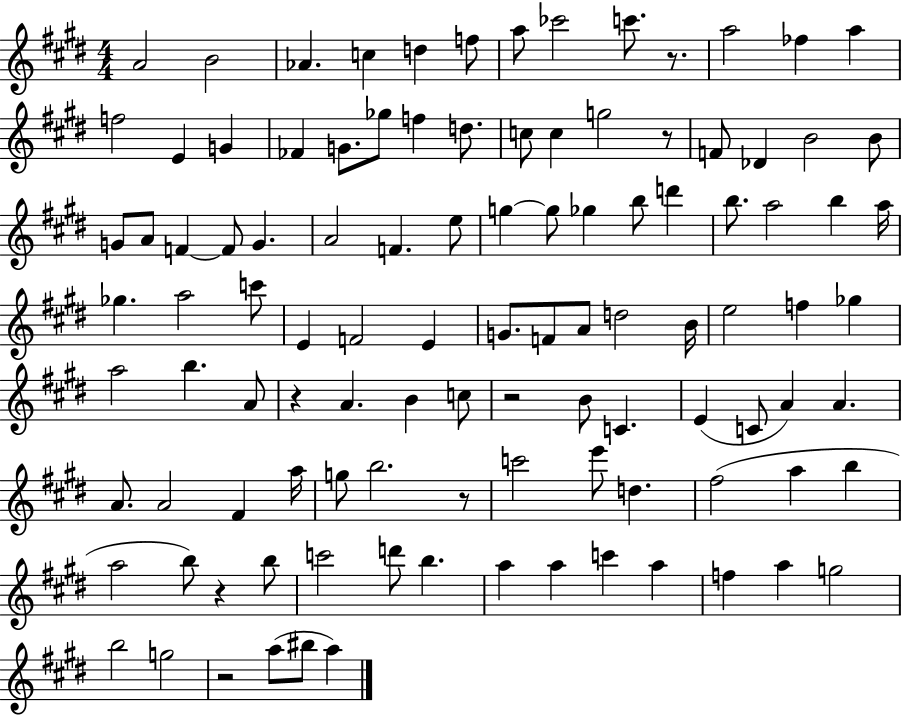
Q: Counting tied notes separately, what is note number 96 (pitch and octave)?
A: B5